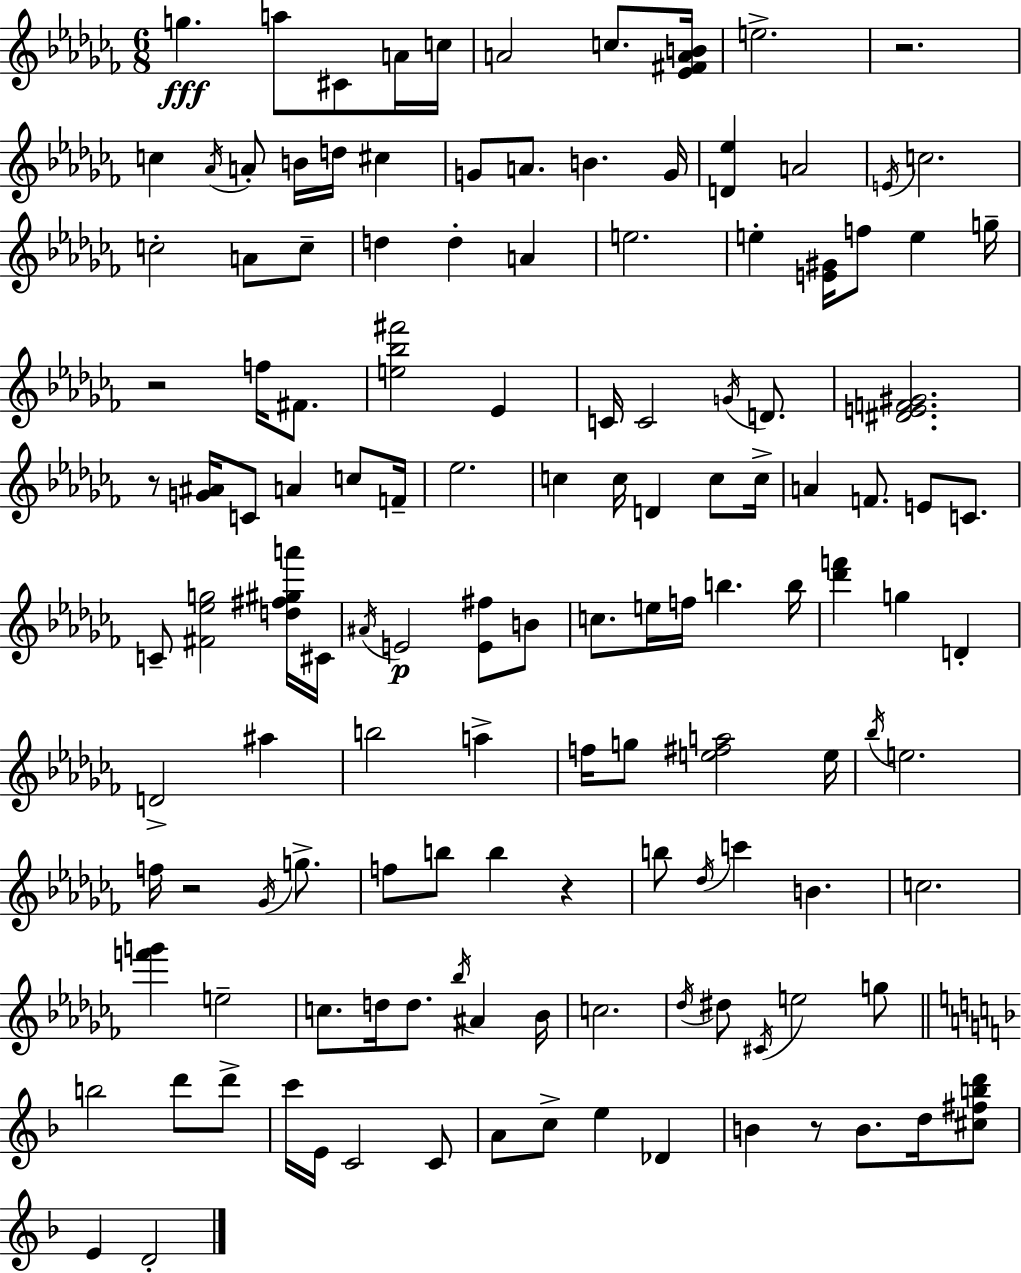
G5/q. A5/e C#4/e A4/s C5/s A4/h C5/e. [Eb4,F#4,A4,B4]/s E5/h. R/h. C5/q {Ab4/s} A4/e B4/s D5/s C#5/q G4/e A4/e. B4/q. G4/s [D4,Eb5]/q A4/h {E4/s} C5/h. C5/h A4/e C5/e D5/q D5/q A4/q E5/h. E5/q [E4,G#4]/s F5/e E5/q G5/s R/h F5/s F#4/e. [E5,Bb5,F#6]/h Eb4/q C4/s C4/h {G4/s} D4/e. [D#4,E4,F4,G#4]/h. R/e [G4,A#4]/s C4/e A4/q C5/e F4/s Eb5/h. C5/q C5/s D4/q C5/e C5/s A4/q F4/e. E4/e C4/e. C4/e [F#4,Eb5,G5]/h [D5,F#5,G#5,A6]/s C#4/s {A#4/s} E4/h [E4,F#5]/e B4/e C5/e. E5/s F5/s B5/q. B5/s [Db6,F6]/q G5/q D4/q D4/h A#5/q B5/h A5/q F5/s G5/e [E5,F#5,A5]/h E5/s {Bb5/s} E5/h. F5/s R/h {Gb4/s} G5/e. F5/e B5/e B5/q R/q B5/e {Db5/s} C6/q B4/q. C5/h. [F6,G6]/q E5/h C5/e. D5/s D5/e. {Bb5/s} A#4/q Bb4/s C5/h. {Db5/s} D#5/e {C#4/s} E5/h G5/e B5/h D6/e D6/e C6/s E4/s C4/h C4/e A4/e C5/e E5/q Db4/q B4/q R/e B4/e. D5/s [C#5,F#5,B5,D6]/e E4/q D4/h